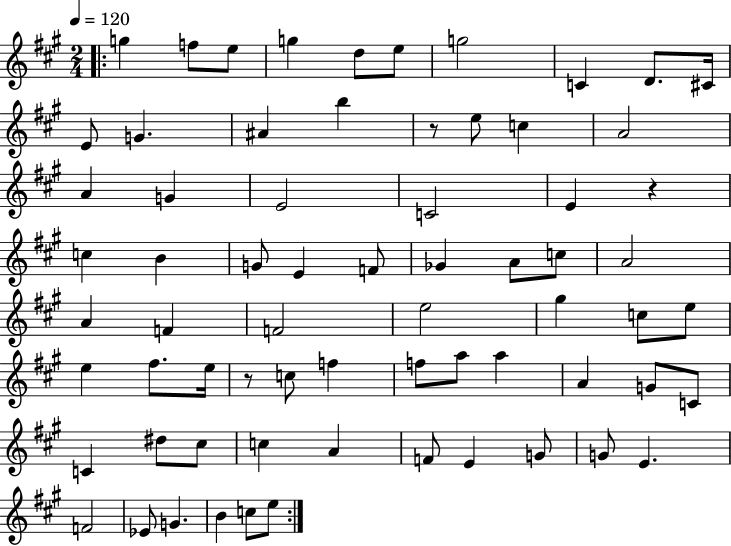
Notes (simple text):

G5/q F5/e E5/e G5/q D5/e E5/e G5/h C4/q D4/e. C#4/s E4/e G4/q. A#4/q B5/q R/e E5/e C5/q A4/h A4/q G4/q E4/h C4/h E4/q R/q C5/q B4/q G4/e E4/q F4/e Gb4/q A4/e C5/e A4/h A4/q F4/q F4/h E5/h G#5/q C5/e E5/e E5/q F#5/e. E5/s R/e C5/e F5/q F5/e A5/e A5/q A4/q G4/e C4/e C4/q D#5/e C#5/e C5/q A4/q F4/e E4/q G4/e G4/e E4/q. F4/h Eb4/e G4/q. B4/q C5/e E5/e